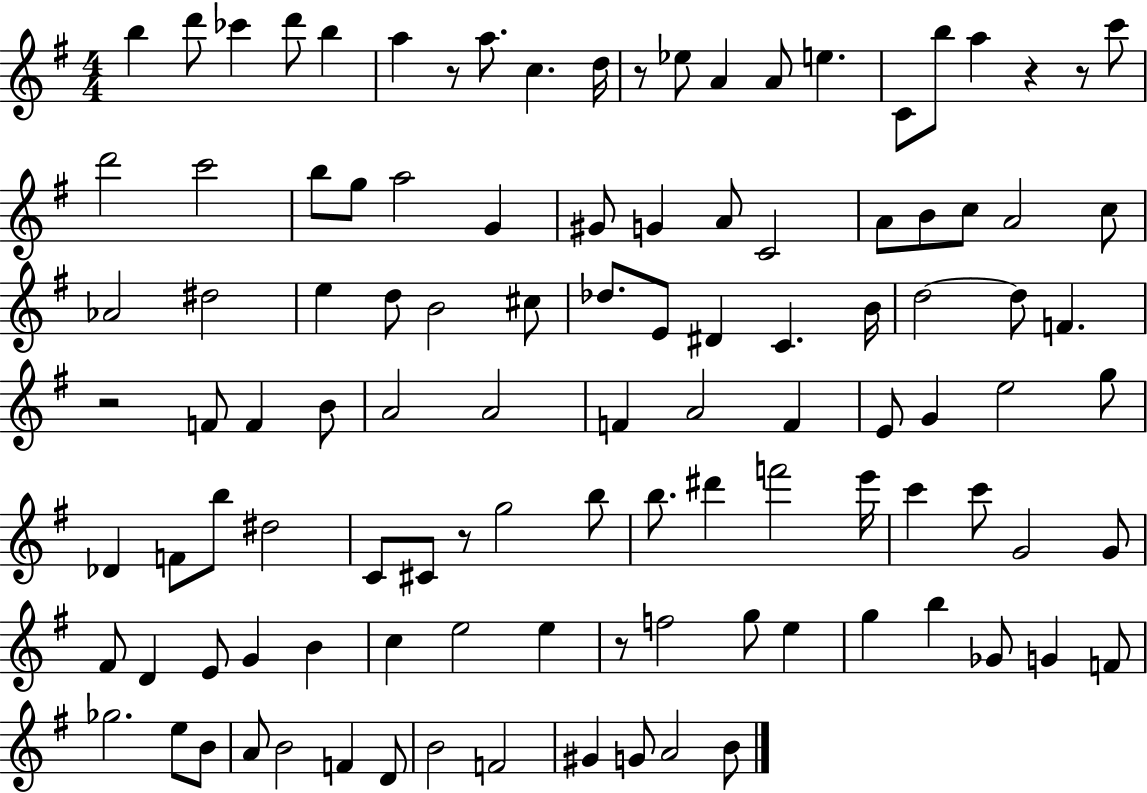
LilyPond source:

{
  \clef treble
  \numericTimeSignature
  \time 4/4
  \key g \major
  b''4 d'''8 ces'''4 d'''8 b''4 | a''4 r8 a''8. c''4. d''16 | r8 ees''8 a'4 a'8 e''4. | c'8 b''8 a''4 r4 r8 c'''8 | \break d'''2 c'''2 | b''8 g''8 a''2 g'4 | gis'8 g'4 a'8 c'2 | a'8 b'8 c''8 a'2 c''8 | \break aes'2 dis''2 | e''4 d''8 b'2 cis''8 | des''8. e'8 dis'4 c'4. b'16 | d''2~ d''8 f'4. | \break r2 f'8 f'4 b'8 | a'2 a'2 | f'4 a'2 f'4 | e'8 g'4 e''2 g''8 | \break des'4 f'8 b''8 dis''2 | c'8 cis'8 r8 g''2 b''8 | b''8. dis'''4 f'''2 e'''16 | c'''4 c'''8 g'2 g'8 | \break fis'8 d'4 e'8 g'4 b'4 | c''4 e''2 e''4 | r8 f''2 g''8 e''4 | g''4 b''4 ges'8 g'4 f'8 | \break ges''2. e''8 b'8 | a'8 b'2 f'4 d'8 | b'2 f'2 | gis'4 g'8 a'2 b'8 | \break \bar "|."
}